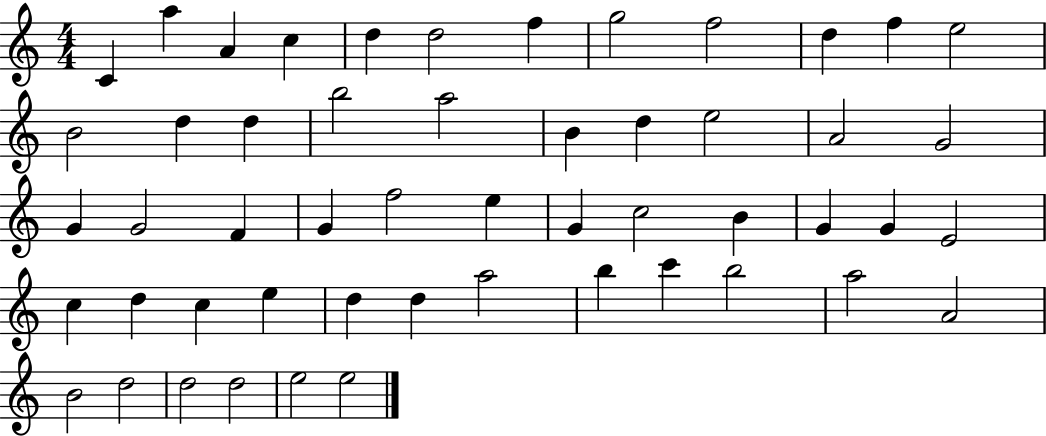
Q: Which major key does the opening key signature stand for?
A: C major